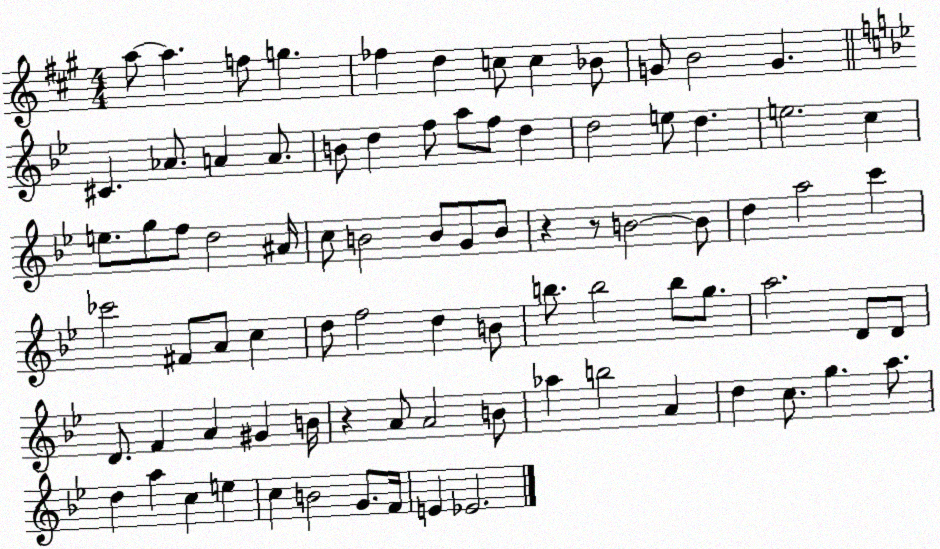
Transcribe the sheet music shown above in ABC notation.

X:1
T:
M:4/4
L:1/8
K:A
a- a3 =f =g3 | _f2 d2 =c =c2 _B | =G B4 =G3 ||
K:Bb
^C3 _A3/2 =A2 =A3/2 | =B d2 f a f d2 | d4 =e d3 | =e6 c2 |
=e3/2 g f d4 ^A/2 | c =B4 =B G =B | z2 z =B4- =B | d2 a4 c'2 |
_c'4 ^F A =c2 | d f4 d2 =B | =b3/2 =b4 =b g3/2 | a6 D D |
D3/2 F2 A2 ^G2 =B/2 | z2 A A4 =B | _a2 =b4 =A2 | d2 c3/2 g3 a3/2 |
d2 a2 c2 =e2 | c2 =B4 G3/2 F/2 | =E2 _E6 |]